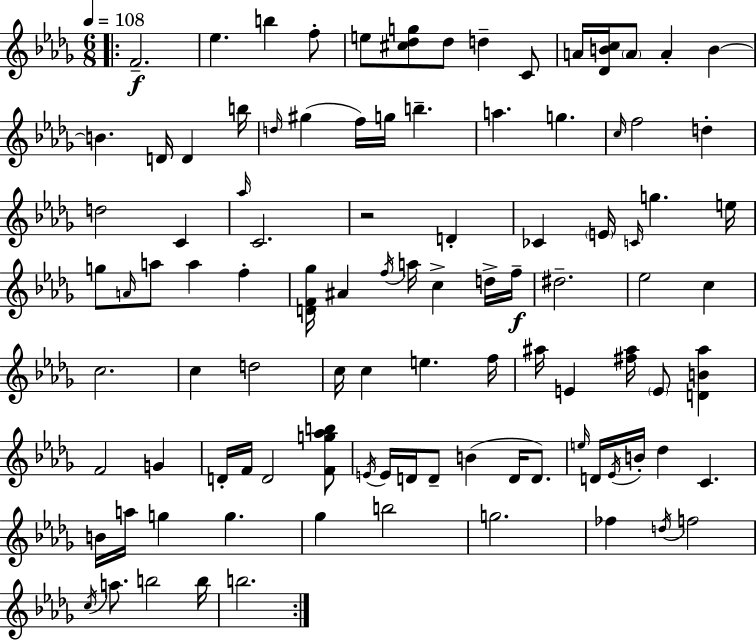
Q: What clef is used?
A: treble